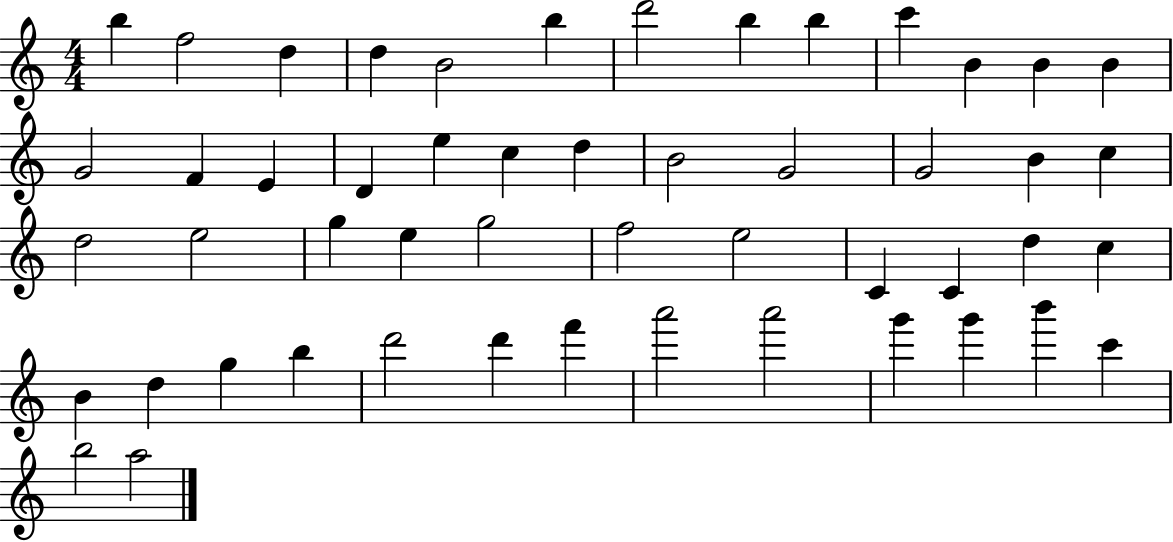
B5/q F5/h D5/q D5/q B4/h B5/q D6/h B5/q B5/q C6/q B4/q B4/q B4/q G4/h F4/q E4/q D4/q E5/q C5/q D5/q B4/h G4/h G4/h B4/q C5/q D5/h E5/h G5/q E5/q G5/h F5/h E5/h C4/q C4/q D5/q C5/q B4/q D5/q G5/q B5/q D6/h D6/q F6/q A6/h A6/h G6/q G6/q B6/q C6/q B5/h A5/h